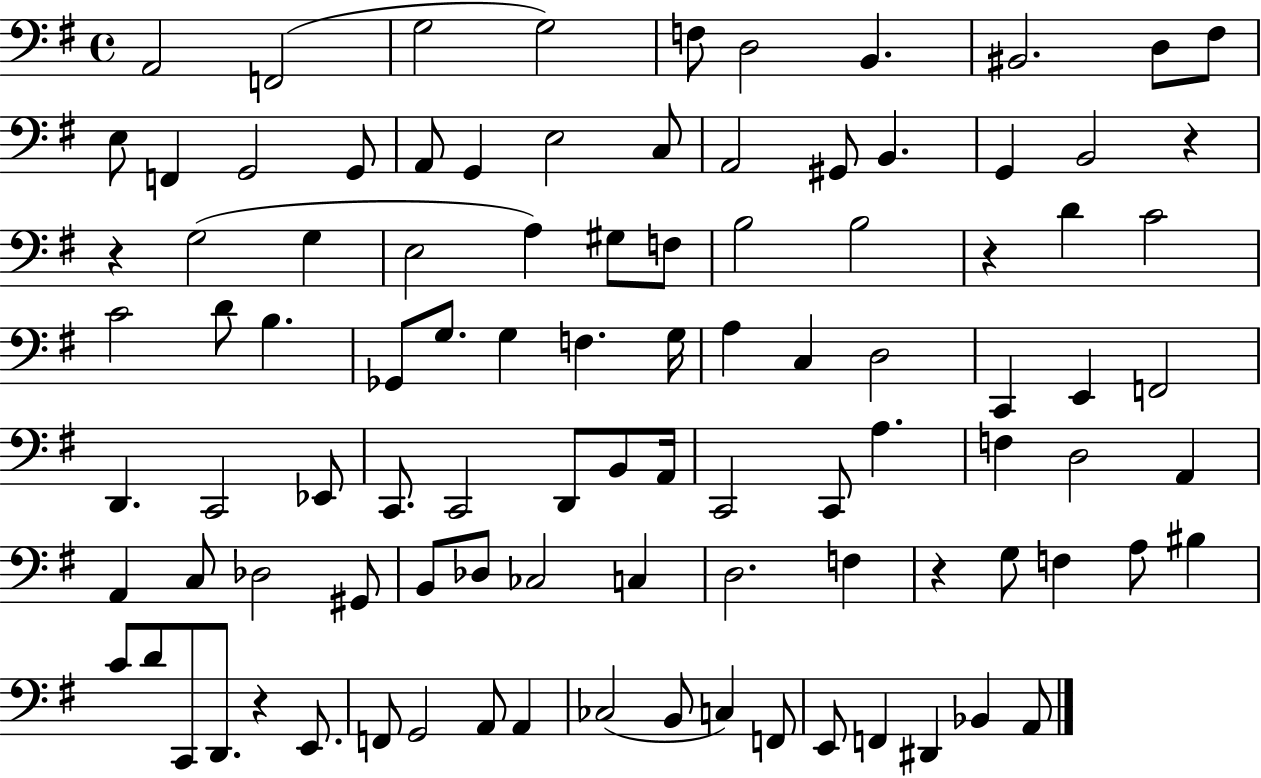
A2/h F2/h G3/h G3/h F3/e D3/h B2/q. B#2/h. D3/e F#3/e E3/e F2/q G2/h G2/e A2/e G2/q E3/h C3/e A2/h G#2/e B2/q. G2/q B2/h R/q R/q G3/h G3/q E3/h A3/q G#3/e F3/e B3/h B3/h R/q D4/q C4/h C4/h D4/e B3/q. Gb2/e G3/e. G3/q F3/q. G3/s A3/q C3/q D3/h C2/q E2/q F2/h D2/q. C2/h Eb2/e C2/e. C2/h D2/e B2/e A2/s C2/h C2/e A3/q. F3/q D3/h A2/q A2/q C3/e Db3/h G#2/e B2/e Db3/e Cb3/h C3/q D3/h. F3/q R/q G3/e F3/q A3/e B#3/q C4/e D4/e C2/e D2/e. R/q E2/e. F2/e G2/h A2/e A2/q Cb3/h B2/e C3/q F2/e E2/e F2/q D#2/q Bb2/q A2/e